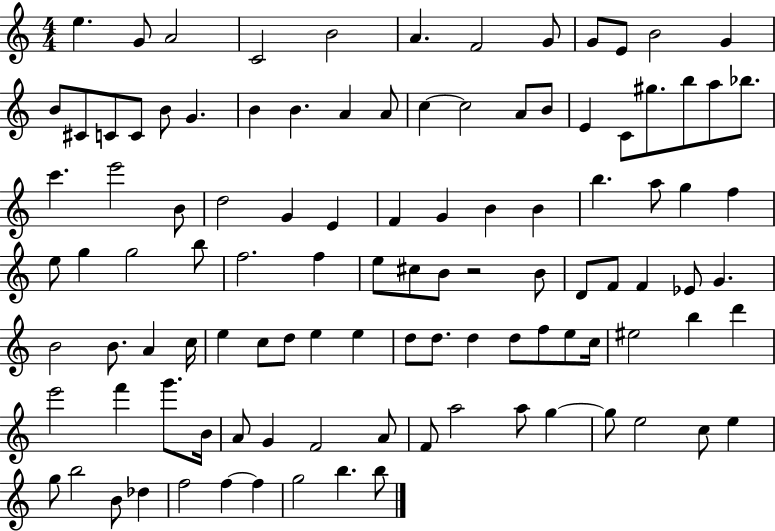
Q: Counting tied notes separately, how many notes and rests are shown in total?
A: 107